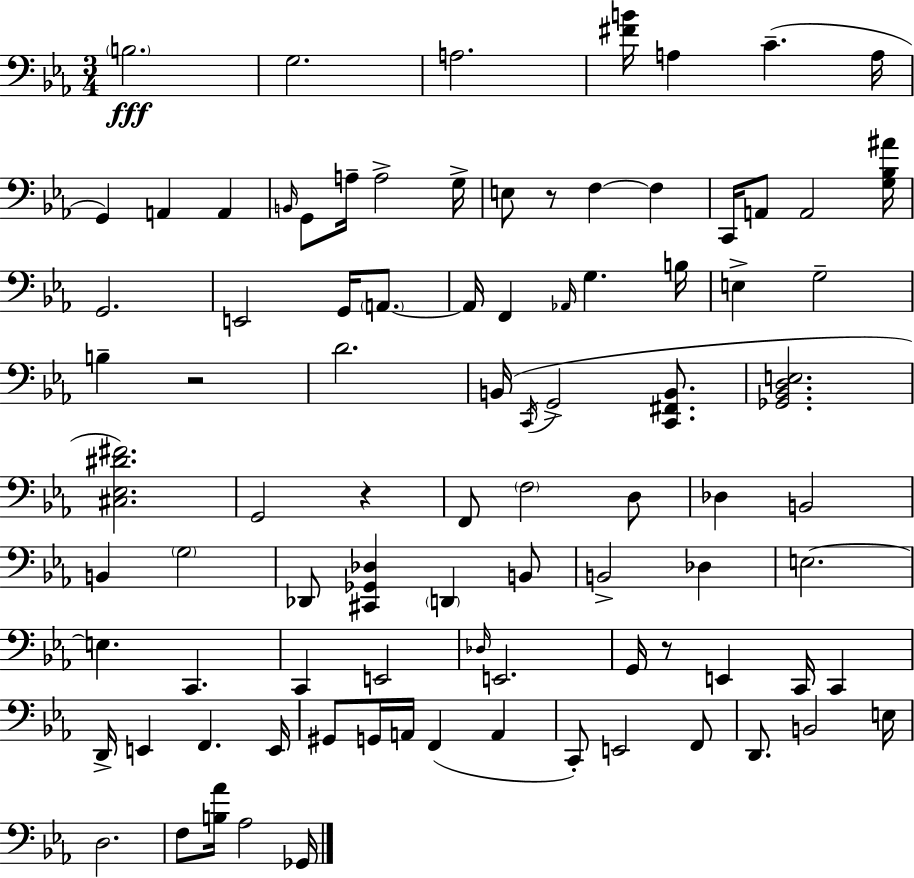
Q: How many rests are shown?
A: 4